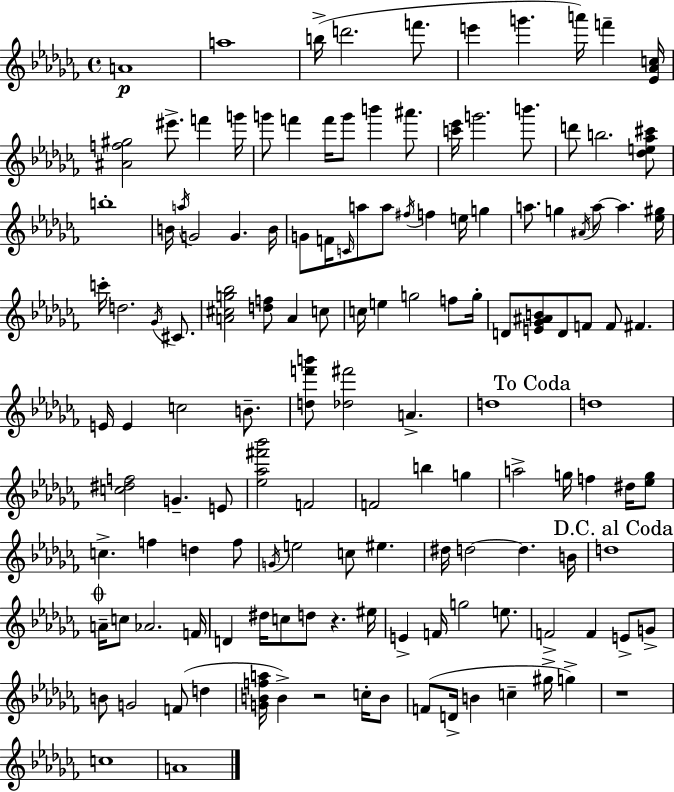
X:1
T:
M:C
L:1/8
K:Abm
!p!=A8 | =a8 | (!accent!=b/2 =d'6 =f'3/2 | =e'2 =g'3 =a'/2) !tenuto!=f'2 [_E_A=c]/2 |
[^A=f^g]4 !accent!^e'3/2 =f'2 =g'/2 | =g' =f'2 =f'/2 =g' =b'2 ^a'3/2 | [=c'e']/2 =g'6 =b'3/2 | =d' =b6 [_d=ea^c'] |
.=b8 | =B/2 {/=a/2} =G4 =G3 =B/2 | =G =F/2 {=C/2} =a =a {/^f/2} =f2 =e/2 =g2 | =a3/2 =g2 {/^A/2} =a- =a3 [e^g]/2 |
.=c'/2 =d6 {/G/2} ^C3/2 | [=A^c=gb]4 [=d=f] =A2 =c | =c/2 =e2 =g4 =f .=g/2 | =D [=EG^A=B] =D =F =F ^F3 |
=E/2 =E2 =c4 !tenuto!=B3/2 | [=d=f'=b'] [_d^f']4 !accent!=A3 | =d8 "^To Coda"| =d8 |
[=c^d=f]4 !tenuto!=G3 =E | [ea^f'b']4 =F4 | =F4 =b2 =g2 | !accent!=a4 =g/2 =f2 ^d/2 [e=g] |
!accent!=c3 =f2 =d2 =f | {/=G/2} =e4 =c ^e3 | ^d/2 =d4- =d3 =B/2 | =d8 "^D.C. al Coda"|
!coda!!tenuto!=A/2 =c _A6 =F/2 | =D2 ^d/2 =c =d z3 ^e/2 | !accent!=E2 =F/2 =g4 =e3/2 | !accent!=F4 =F2 !accent!=E !accent!=G |
=B =G4 (=F =d2 | [=G=B=f=a]/2 !accent!=B2) z4 .=c/2 =B | (=F !accent!=D/2 =B2 !tenuto!=c2 !accent!^g/2 !accent!=g2) | z8 |
=c8 | =A8 |]